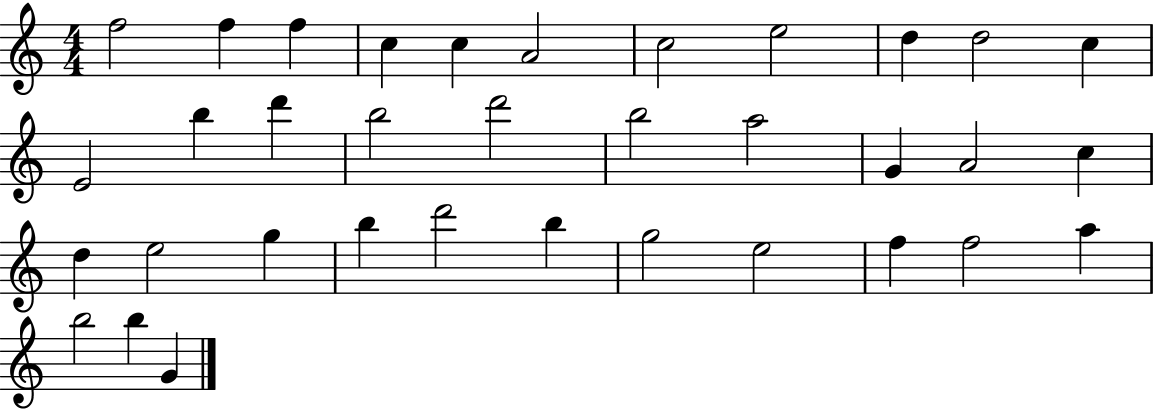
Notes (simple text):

F5/h F5/q F5/q C5/q C5/q A4/h C5/h E5/h D5/q D5/h C5/q E4/h B5/q D6/q B5/h D6/h B5/h A5/h G4/q A4/h C5/q D5/q E5/h G5/q B5/q D6/h B5/q G5/h E5/h F5/q F5/h A5/q B5/h B5/q G4/q